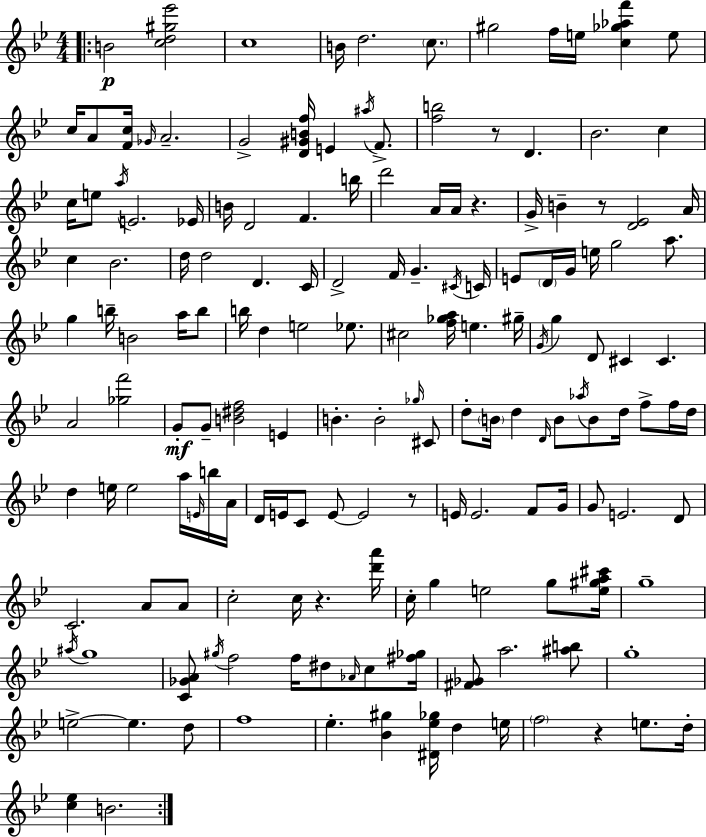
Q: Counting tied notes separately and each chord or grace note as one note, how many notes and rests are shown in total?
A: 162